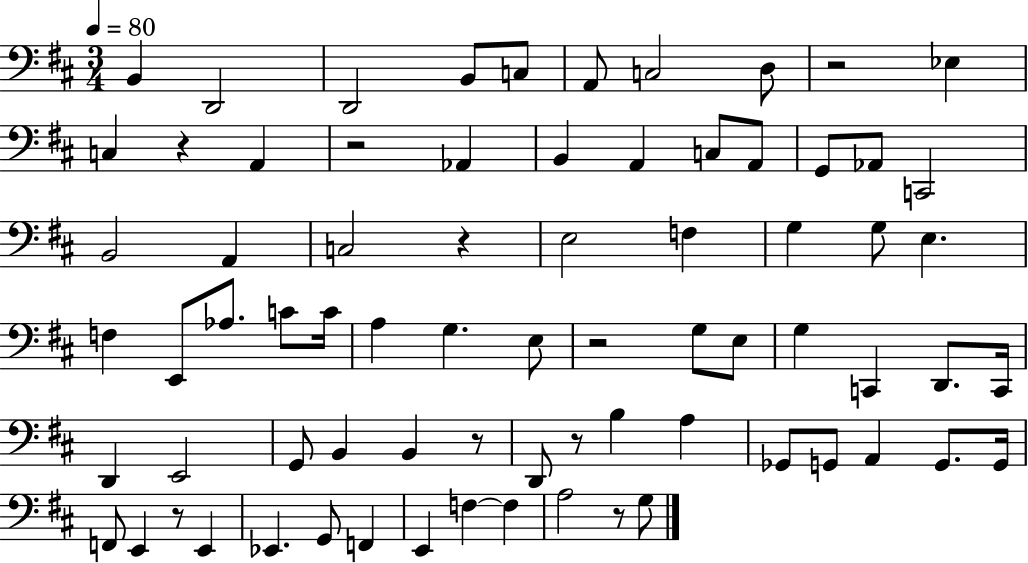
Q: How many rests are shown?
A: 9